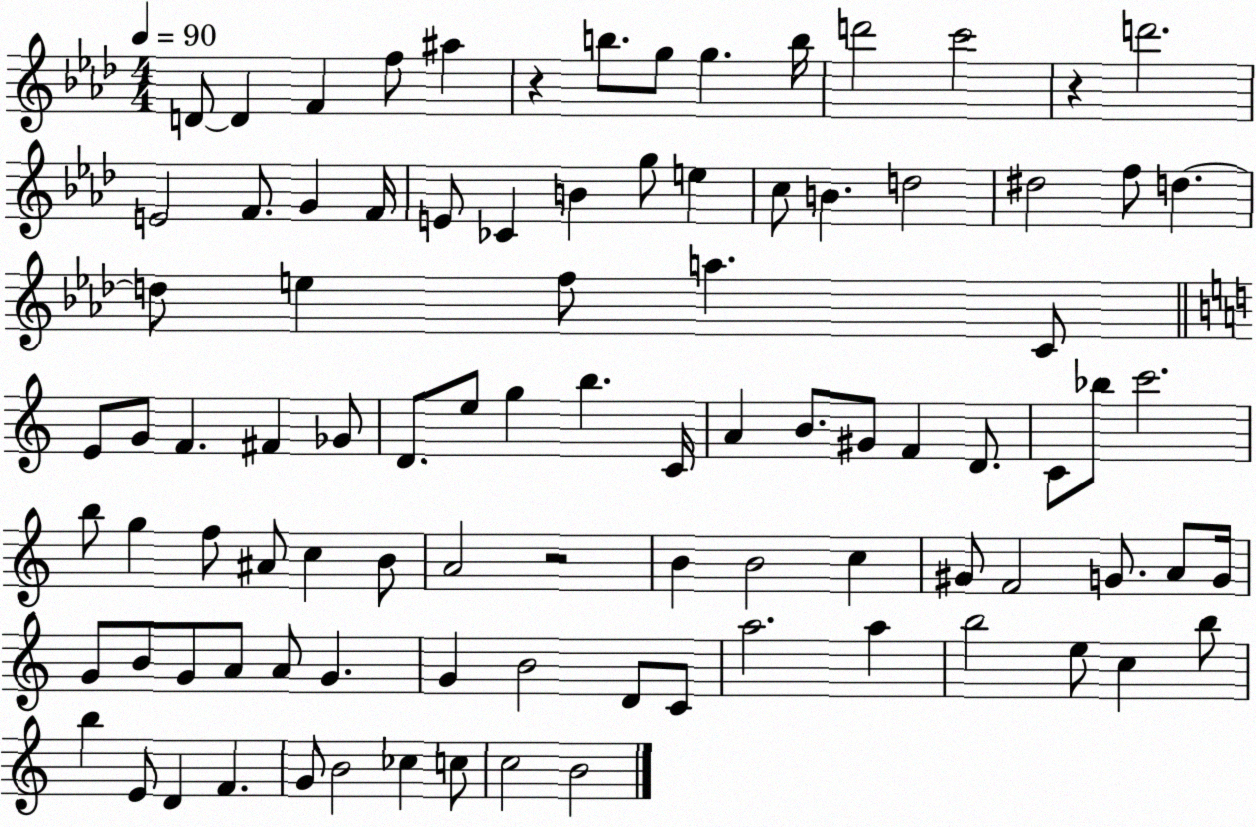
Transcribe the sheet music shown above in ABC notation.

X:1
T:
M:4/4
L:1/8
Q:1/4=90
K:Ab
=D- =D2 F2 f ^a2 | z2 =b3/2 g g3 =b/2 | =d'4 c'4 | z2 =d'6 |
=E4 F3/2 G2 F/2 | =E _C2 =B2 g =e2 | c =B3 =d4 | ^d4 f =d3- |
=d =e2 f =a3 C ||
K:C
E G F3 ^F2 _G | D3/2 e g2 b3 C/2 | A2 B3/2 ^G F2 D3/2 | C _b c'6 |
b g2 f ^A c2 B | A4 z4 | B2 B4 c2 | ^G F4 =G3/2 A =G/2 |
G B G A A G3 | G2 B4 D C | a6 a2 | b4 e c2 b |
b2 E D2 F3 | G B4 _c2 =c | c4 B4 |]